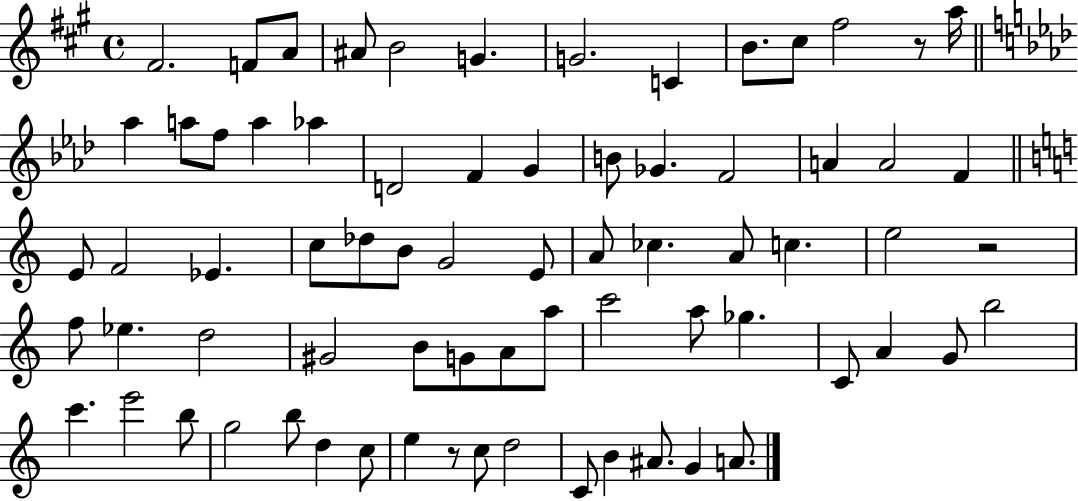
F#4/h. F4/e A4/e A#4/e B4/h G4/q. G4/h. C4/q B4/e. C#5/e F#5/h R/e A5/s Ab5/q A5/e F5/e A5/q Ab5/q D4/h F4/q G4/q B4/e Gb4/q. F4/h A4/q A4/h F4/q E4/e F4/h Eb4/q. C5/e Db5/e B4/e G4/h E4/e A4/e Cb5/q. A4/e C5/q. E5/h R/h F5/e Eb5/q. D5/h G#4/h B4/e G4/e A4/e A5/e C6/h A5/e Gb5/q. C4/e A4/q G4/e B5/h C6/q. E6/h B5/e G5/h B5/e D5/q C5/e E5/q R/e C5/e D5/h C4/e B4/q A#4/e. G4/q A4/e.